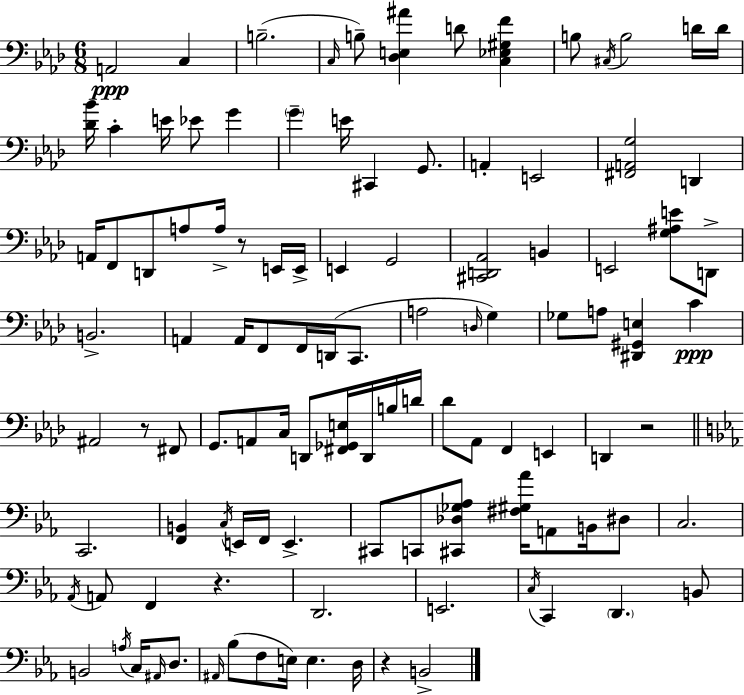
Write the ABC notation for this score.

X:1
T:
M:6/8
L:1/8
K:Ab clef=bass
!ppp!=A,,4 C,2 | (!tenuto!=B,6 | {C,/2} !tenuto!=B,) [D,=E,^A]2 =D [C,_E,^G,F]2 | =B, {/^C,/2} =B,4 =D/2 =D/2 |
[DB]/2 .C2 =E/2 _E G2 | !tenuto!G2 =E/2 ^C,,2 G,,3/2 | .=A,,2 =E,,4 | [^F,,=A,,G,]4 =D,,2 |
=A,,/2 F,, =D,, =A, !accent!=A,/2 z =E,,/2 !accent!=E,,/2 | =E,,2 G,,4 | [^C,,=D,,A,,]4 =B,,2 | =E,,4 [G,^A,=E] !accent!=D,, |
!accent!=B,,6 | =A,,2 =A,,/2 F,, F,,/2 (=D,,/2 C,,3/2 | =A,4 {=D,/2} G,2) | _G, =A, [^D,,^G,,=E,]2 !ppp!C2 |
^A,,4 z ^F,, | G,,3/2 =A,, C,/2 =D,, [^F,,_G,,=E,]/2 =D,,/2 =B,/2 =D/2 | D A,, F,,2 =E,,2 | =D,,2 z4 ||
K:Eb clef=bass
C,,6 | [F,,=B,,]2 {/C,/2} =E,,/2 F,,/2 !accent!=E,,3 | ^C,, =C,, [^C,,_D,_G,A,] [^F,^G,A]/2 =A,, =B,,/2 ^D, | C,6 |
{/A,,/2} =A,, F,,2 z3 | D,,6 | =E,,6 | {/C,/2} C,,2 D,,3 =B,, |
=B,,4 {/=A,/2} C,/2 {^A,,/2} D,3/2 | {^A,,/2} (B, F, =E,/2) =E,3 D,/2 | z2 !accent!=B,,4 |]